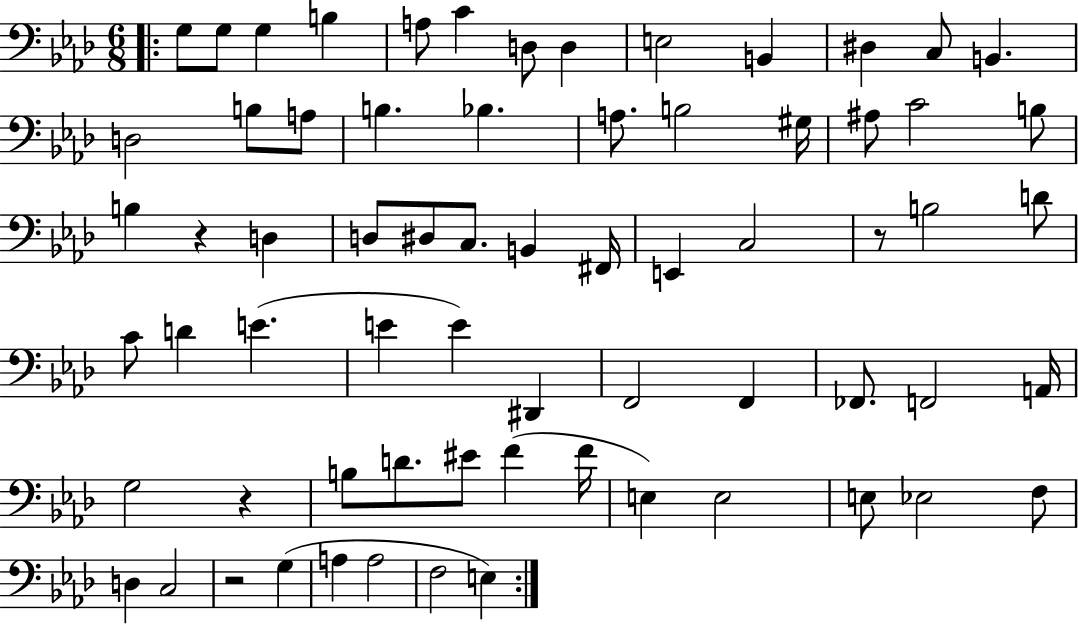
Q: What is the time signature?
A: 6/8